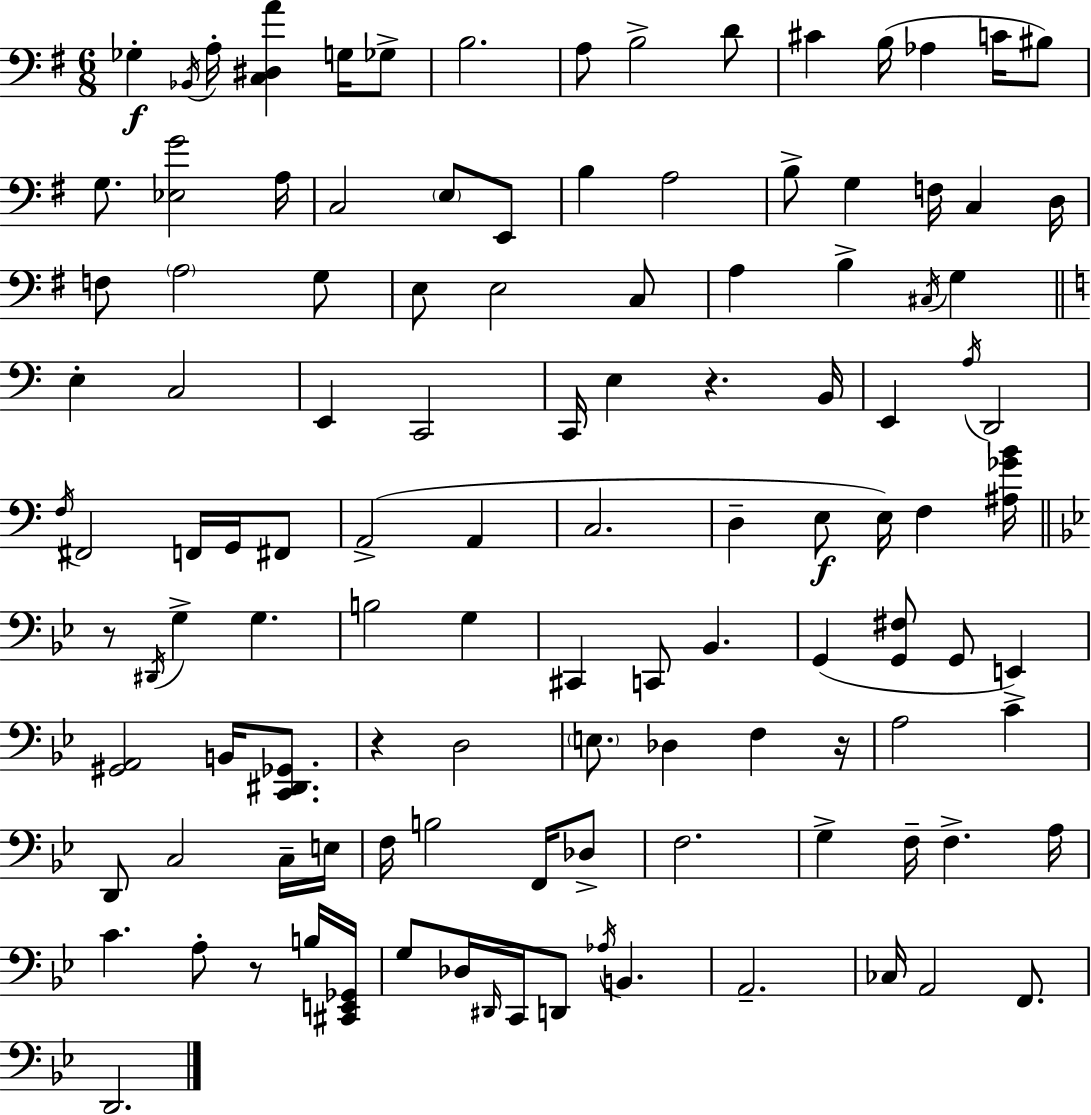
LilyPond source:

{
  \clef bass
  \numericTimeSignature
  \time 6/8
  \key g \major
  ges4-.\f \acciaccatura { bes,16 } a16-. <c dis a'>4 g16 ges8-> | b2. | a8 b2-> d'8 | cis'4 b16( aes4 c'16 bis8) | \break g8. <ees g'>2 a16 | c2 \parenthesize e8 e,8 | b4 a2 | b8-> g4 f16 c4 d16 | \break f8 \parenthesize a2 g8 | e8 e2 c8 | a4 b4-> \acciaccatura { cis16 } g4 | \bar "||" \break \key c \major e4-. c2 | e,4 c,2 | c,16 e4 r4. b,16 | e,4 \acciaccatura { a16 } d,2 | \break \acciaccatura { f16 } fis,2 f,16 g,16 fis,8 | a,2->( a,4 | c2. | d4-- e8\f e16) f4 <ais ges' b'>16 | \break \bar "||" \break \key bes \major r8 \acciaccatura { dis,16 } g4-> g4. | b2 g4 | cis,4 c,8 bes,4. | g,4( <g, fis>8 g,8 e,4->) | \break <gis, a,>2 b,16 <c, dis, ges,>8. | r4 d2 | \parenthesize e8. des4 f4 r16 | a2 c'4 | \break d,8 c2 c16-- e16 | f16 b2 f,16 des8-> | f2. | g4-> f16-- f4.-> a16 | \break c'4. a8-. r8 b16 <cis, e, ges,>16 | g8 des16 \grace { dis,16 } c,16 d,8 \acciaccatura { aes16 } b,4. | a,2.-- | ces16 a,2 f,8. | \break d,2. | \bar "|."
}